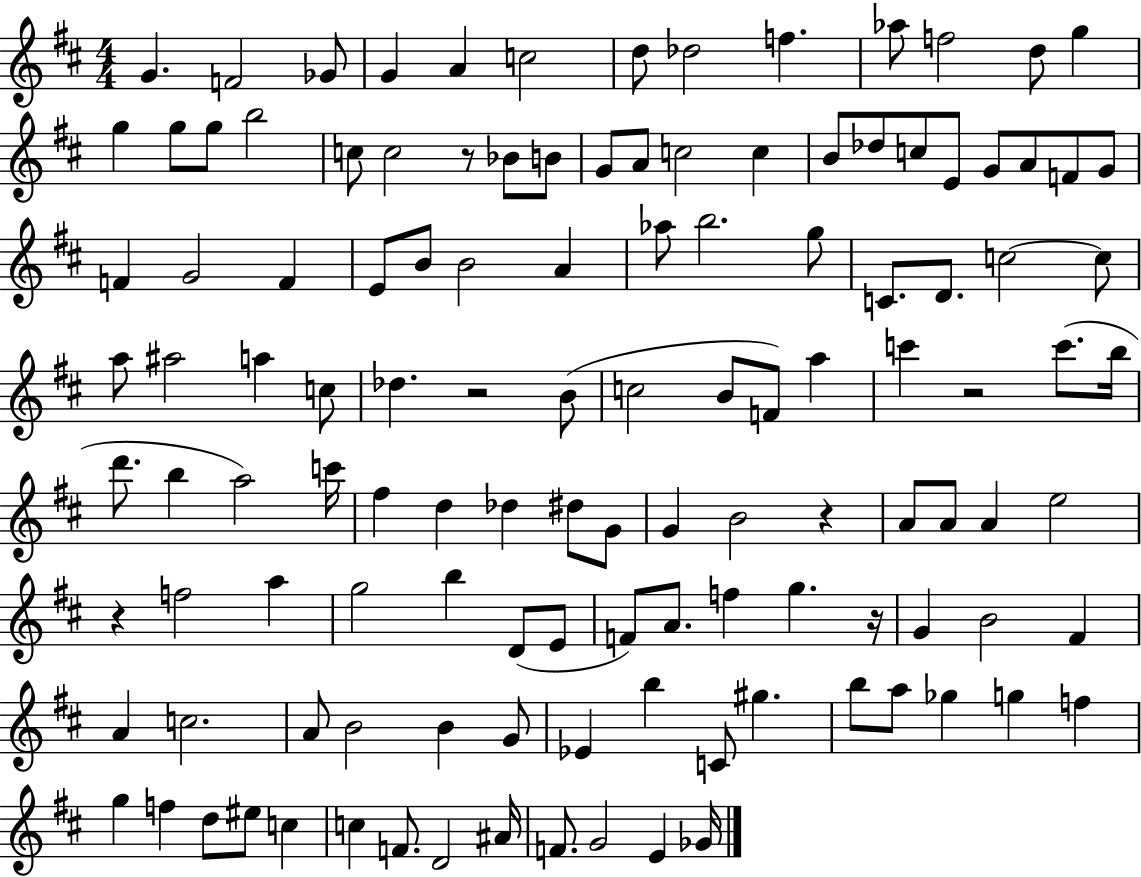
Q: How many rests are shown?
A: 6